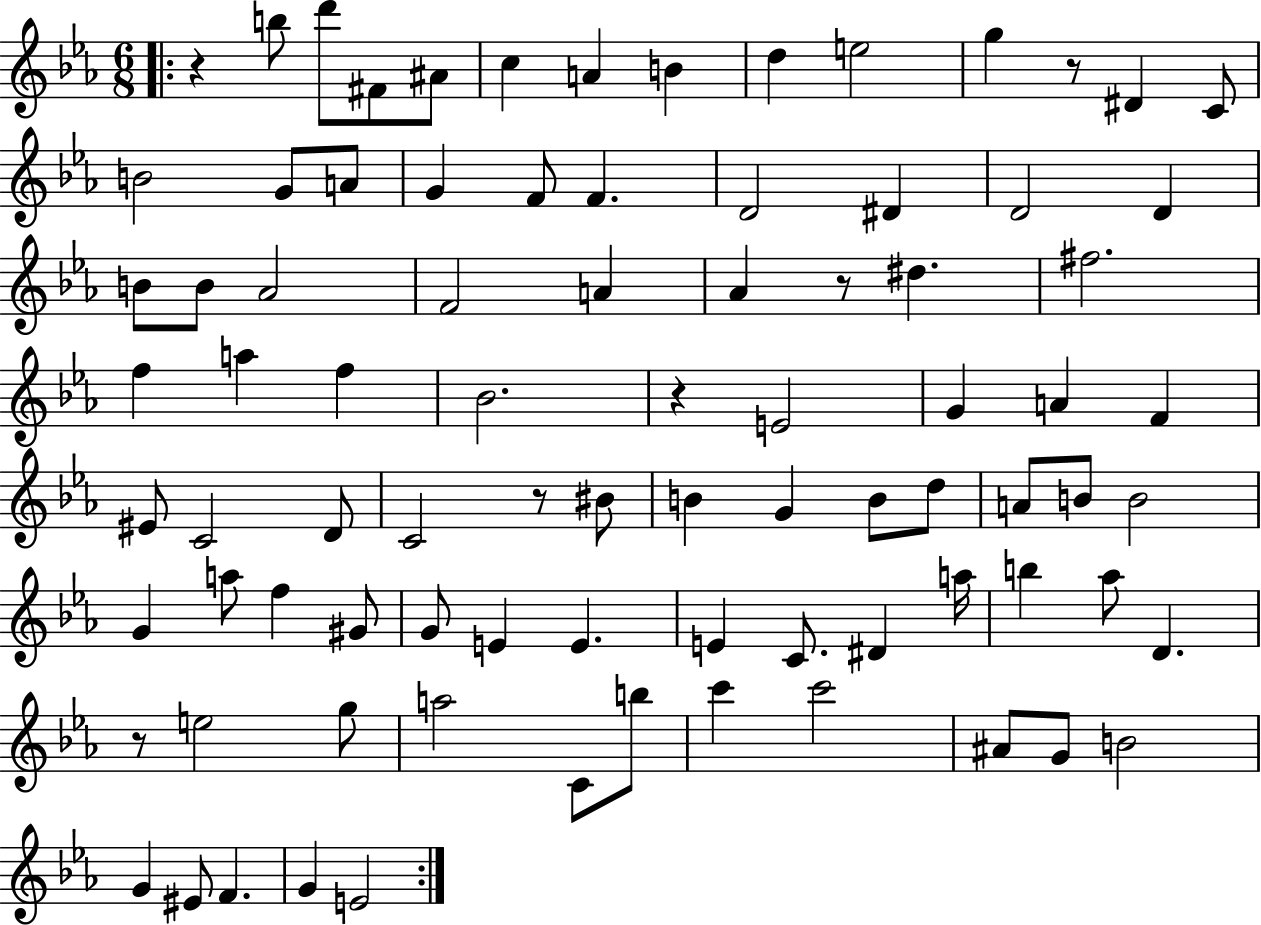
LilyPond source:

{
  \clef treble
  \numericTimeSignature
  \time 6/8
  \key ees \major
  \repeat volta 2 { \bar ".|:" r4 b''8 d'''8 fis'8 ais'8 | c''4 a'4 b'4 | d''4 e''2 | g''4 r8 dis'4 c'8 | \break b'2 g'8 a'8 | g'4 f'8 f'4. | d'2 dis'4 | d'2 d'4 | \break b'8 b'8 aes'2 | f'2 a'4 | aes'4 r8 dis''4. | fis''2. | \break f''4 a''4 f''4 | bes'2. | r4 e'2 | g'4 a'4 f'4 | \break eis'8 c'2 d'8 | c'2 r8 bis'8 | b'4 g'4 b'8 d''8 | a'8 b'8 b'2 | \break g'4 a''8 f''4 gis'8 | g'8 e'4 e'4. | e'4 c'8. dis'4 a''16 | b''4 aes''8 d'4. | \break r8 e''2 g''8 | a''2 c'8 b''8 | c'''4 c'''2 | ais'8 g'8 b'2 | \break g'4 eis'8 f'4. | g'4 e'2 | }
}